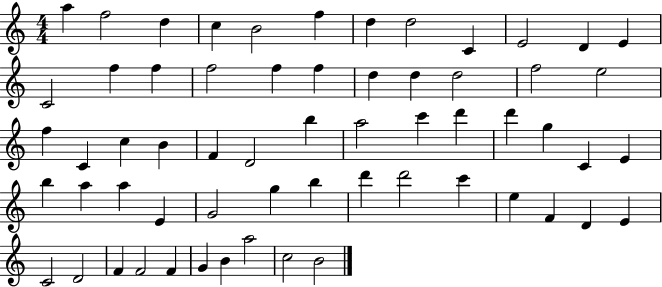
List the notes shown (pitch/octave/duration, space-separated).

A5/q F5/h D5/q C5/q B4/h F5/q D5/q D5/h C4/q E4/h D4/q E4/q C4/h F5/q F5/q F5/h F5/q F5/q D5/q D5/q D5/h F5/h E5/h F5/q C4/q C5/q B4/q F4/q D4/h B5/q A5/h C6/q D6/q D6/q G5/q C4/q E4/q B5/q A5/q A5/q E4/q G4/h G5/q B5/q D6/q D6/h C6/q E5/q F4/q D4/q E4/q C4/h D4/h F4/q F4/h F4/q G4/q B4/q A5/h C5/h B4/h